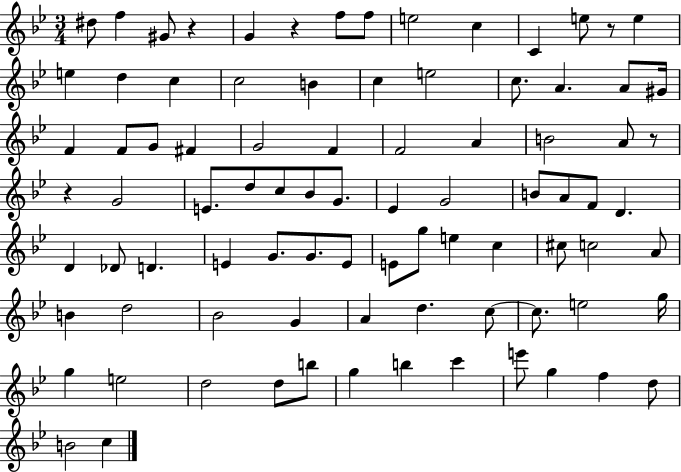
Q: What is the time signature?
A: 3/4